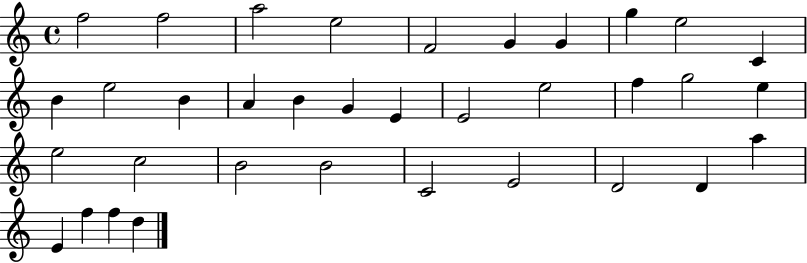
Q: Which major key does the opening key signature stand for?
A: C major